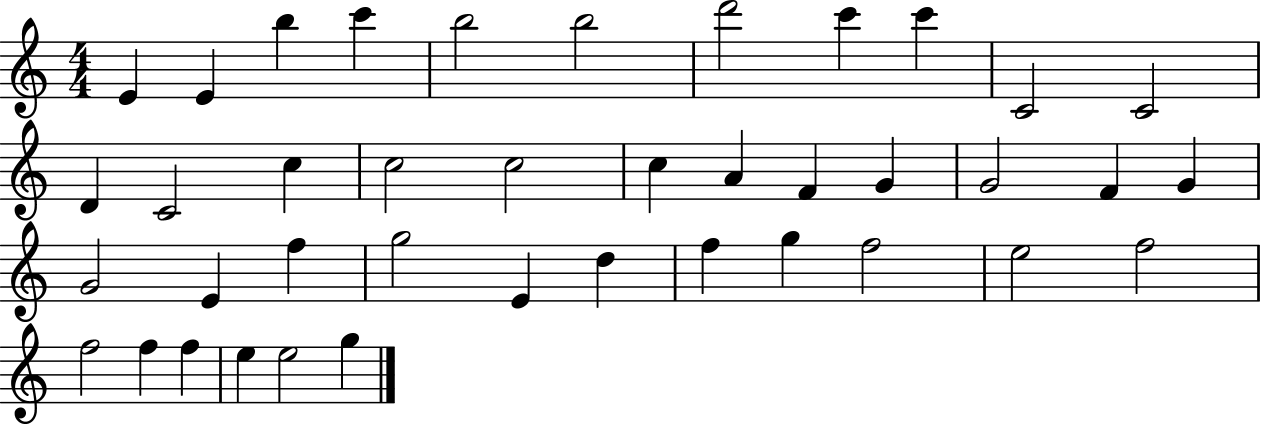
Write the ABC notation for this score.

X:1
T:
M:4/4
L:1/8
K:C
E2 E2 b2 c'2 | b4 b4 | d'4 c'2 c'2 | C4 C4 |
D2 C4 c2 | c4 c4 | c2 A2 F2 G2 | G4 F2 G2 |
G4 E2 f2 | g4 E2 d2 | f2 g2 f4 | e4 f4 |
f4 f2 f2 | e2 e4 g2 |]